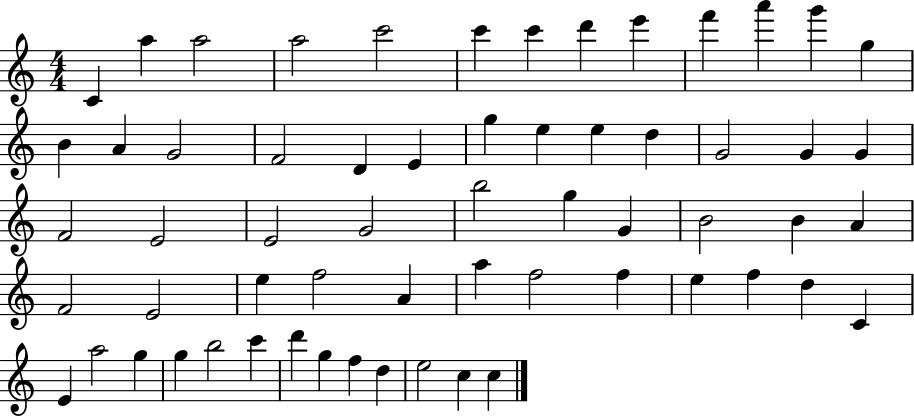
C4/q A5/q A5/h A5/h C6/h C6/q C6/q D6/q E6/q F6/q A6/q G6/q G5/q B4/q A4/q G4/h F4/h D4/q E4/q G5/q E5/q E5/q D5/q G4/h G4/q G4/q F4/h E4/h E4/h G4/h B5/h G5/q G4/q B4/h B4/q A4/q F4/h E4/h E5/q F5/h A4/q A5/q F5/h F5/q E5/q F5/q D5/q C4/q E4/q A5/h G5/q G5/q B5/h C6/q D6/q G5/q F5/q D5/q E5/h C5/q C5/q